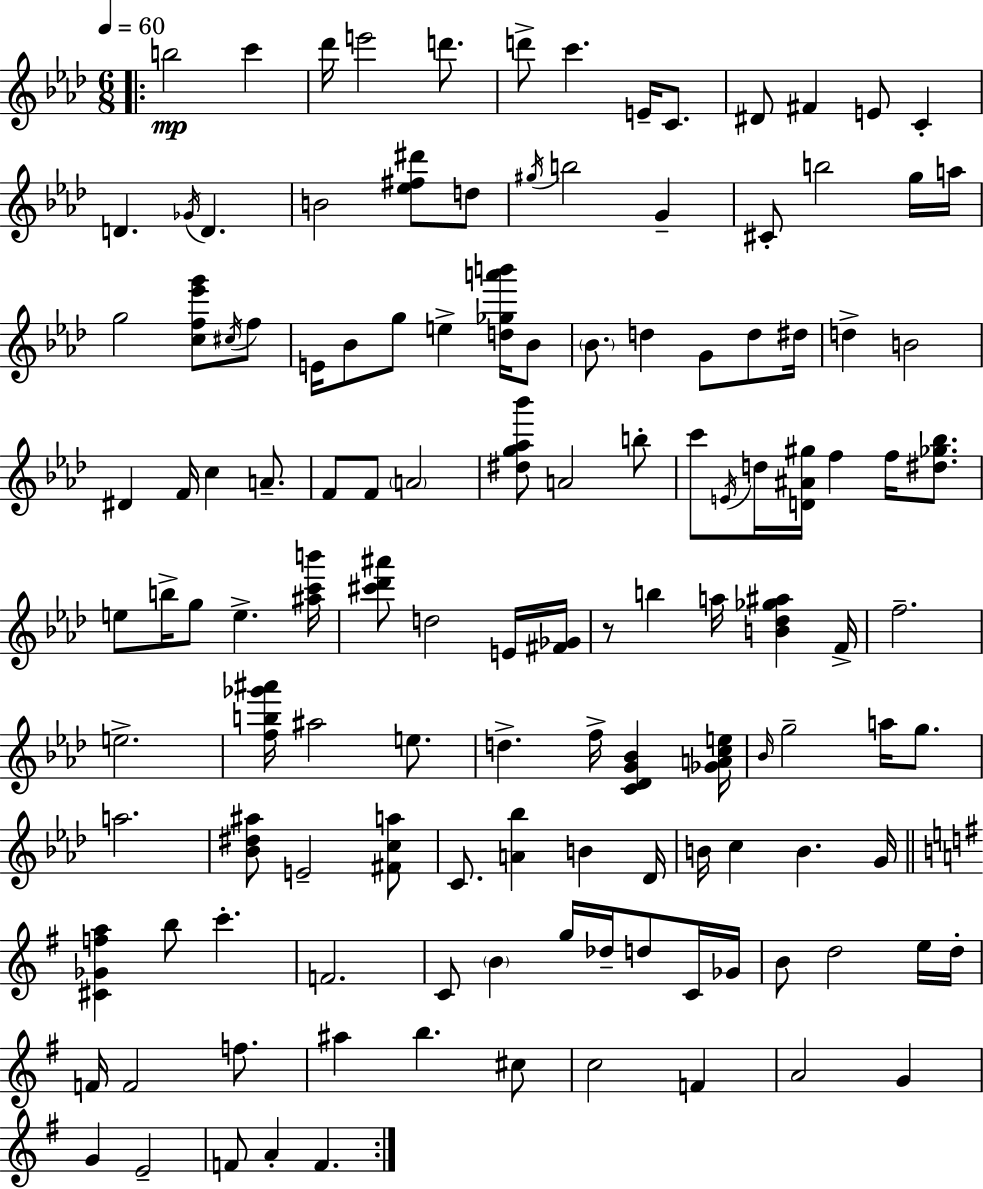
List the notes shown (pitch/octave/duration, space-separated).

B5/h C6/q Db6/s E6/h D6/e. D6/e C6/q. E4/s C4/e. D#4/e F#4/q E4/e C4/q D4/q. {Gb4/s} D4/q. B4/h [Eb5,F#5,D#6]/e D5/e {G#5/s} B5/h G4/q C#4/e B5/h G5/s A5/s G5/h [C5,F5,Eb6,G6]/e {C#5/s} F5/e E4/s Bb4/e G5/e E5/q [D5,Gb5,A6,B6]/s Bb4/e Bb4/e. D5/q G4/e D5/e D#5/s D5/q B4/h D#4/q F4/s C5/q A4/e. F4/e F4/e A4/h [D#5,G5,Ab5,Bb6]/e A4/h B5/e C6/e {E4/s} D5/s [D4,A#4,G#5]/s F5/q F5/s [D#5,Gb5,Bb5]/e. E5/e B5/s G5/e E5/q. [A#5,C6,B6]/s [C#6,Db6,A#6]/e D5/h E4/s [F#4,Gb4]/s R/e B5/q A5/s [B4,Db5,Gb5,A#5]/q F4/s F5/h. E5/h. [F5,B5,Gb6,A#6]/s A#5/h E5/e. D5/q. F5/s [C4,Db4,G4,Bb4]/q [Gb4,A4,C5,E5]/s {Bb4/s} G5/h A5/s G5/e. A5/h. [Bb4,D#5,A#5]/e E4/h [F#4,C5,A5]/e C4/e. [A4,Bb5]/q B4/q Db4/s B4/s C5/q B4/q. G4/s [C#4,Gb4,F5,A5]/q B5/e C6/q. F4/h. C4/e B4/q G5/s Db5/s D5/e C4/s Gb4/s B4/e D5/h E5/s D5/s F4/s F4/h F5/e. A#5/q B5/q. C#5/e C5/h F4/q A4/h G4/q G4/q E4/h F4/e A4/q F4/q.